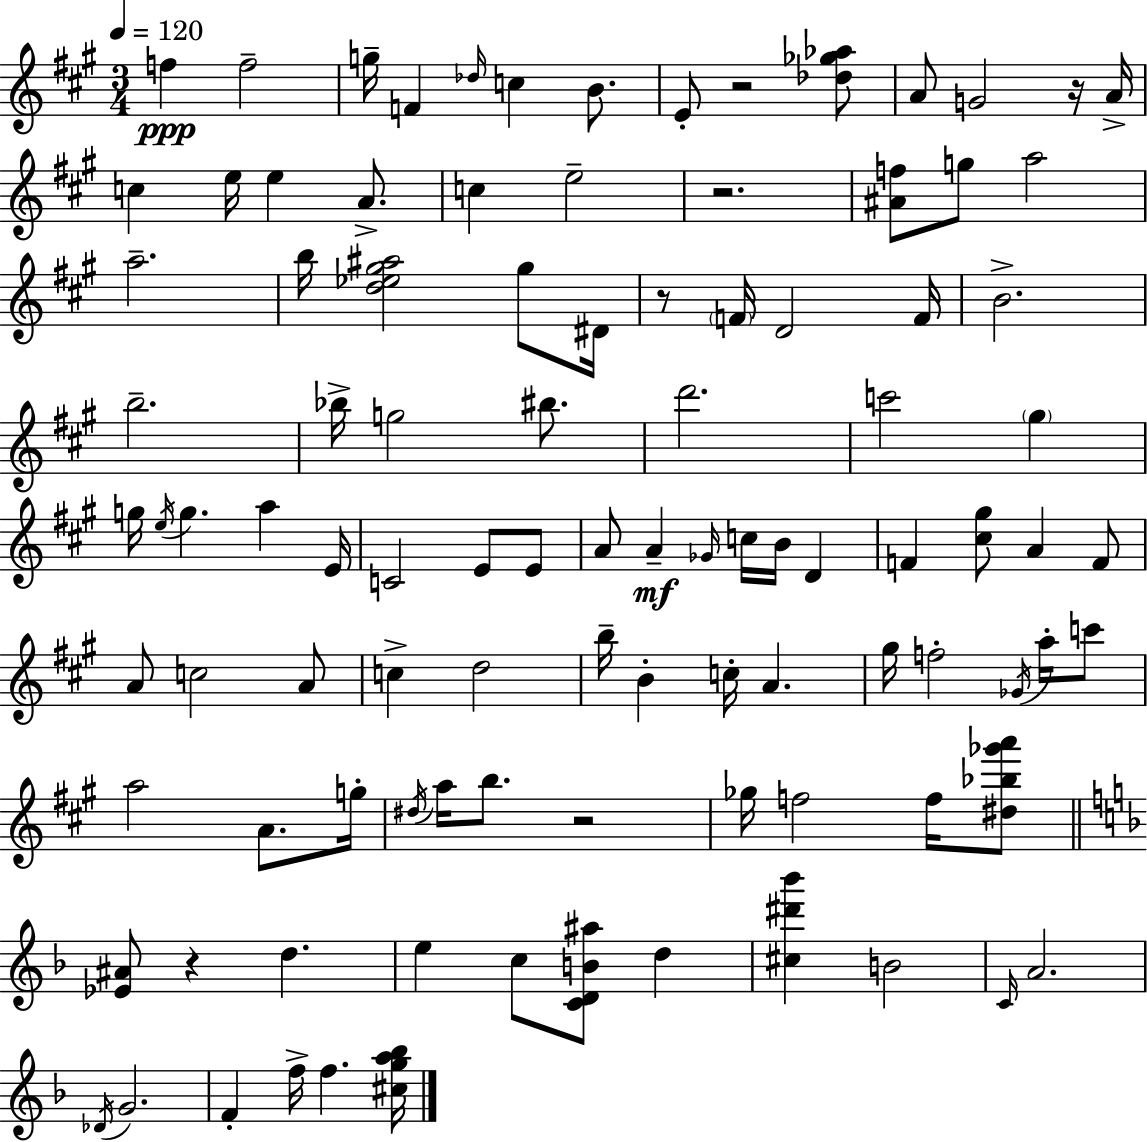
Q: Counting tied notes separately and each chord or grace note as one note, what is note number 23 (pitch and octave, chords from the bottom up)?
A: B5